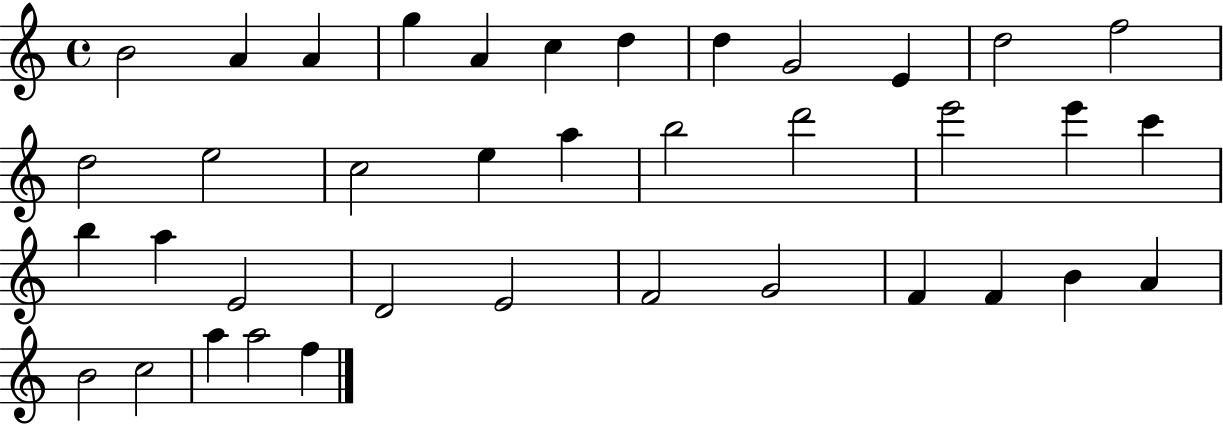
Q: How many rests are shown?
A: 0